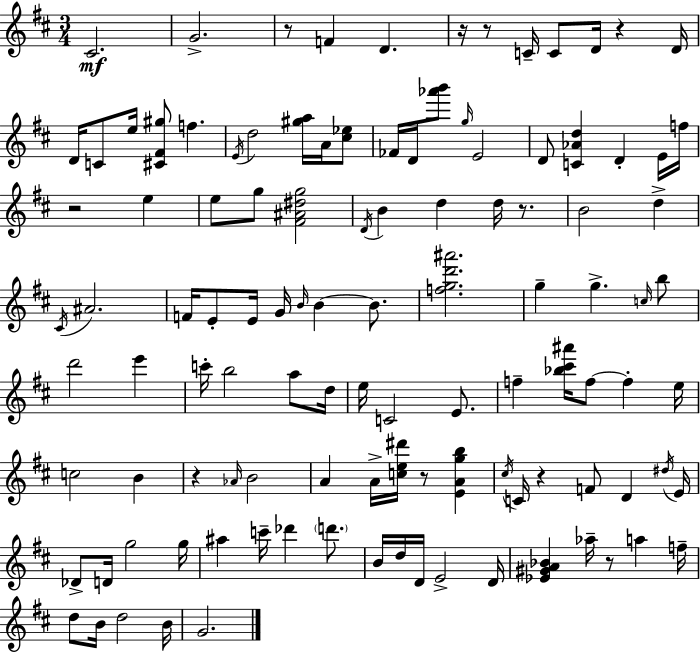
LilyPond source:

{
  \clef treble
  \numericTimeSignature
  \time 3/4
  \key d \major
  cis'2.\mf | g'2.-> | r8 f'4 d'4. | r16 r8 c'16-- c'8 d'16 r4 d'16 | \break d'16 c'8 e''16 <cis' fis' gis''>8 f''4. | \acciaccatura { e'16 } d''2 <gis'' a''>16 a'16 <cis'' ees''>8 | fes'16 d'16 <aes''' b'''>8 \grace { g''16 } e'2 | d'8 <c' aes' d''>4 d'4-. e'16 f''16 | \break r2 e''4 | e''8 g''8 <fis' ais' dis'' g''>2 | \acciaccatura { d'16 } b'4 d''4 d''16 r8. | b'2 d''4-> | \break \acciaccatura { cis'16 } ais'2. | f'16 e'8-. e'16 g'16 \grace { b'16 } b'4~ b'8. | <f'' g'' d''' ais'''>2. | g''4-- g''4.-> \grace { c''16 } b''8 | \break d'''2 e'''4 | c'''16-. b''2 a''8 d''16 | e''16 c'2 e'8. | f''4-- <bes'' cis''' ais'''>16 f''8~ f''4-. e''16 | \break c''2 b'4 | r4 \grace { aes'16 } b'2 | a'4 a'16-> <c'' e'' dis'''>16 r8 <e' a' g'' b''>4 | \acciaccatura { cis''16 } c'16 r4 f'8 d'4 \acciaccatura { dis''16 } e'16 | \break des'8-> d'16 g''2 g''16 | ais''4 c'''16-- des'''4 \parenthesize d'''8. | b'16 d''16 d'16 e'2-> d'16 | <ees' gis' a' bes'>4 aes''16-- r8 a''4 f''16-- | \break d''8 b'16 d''2 b'16 | g'2. | \bar "|."
}